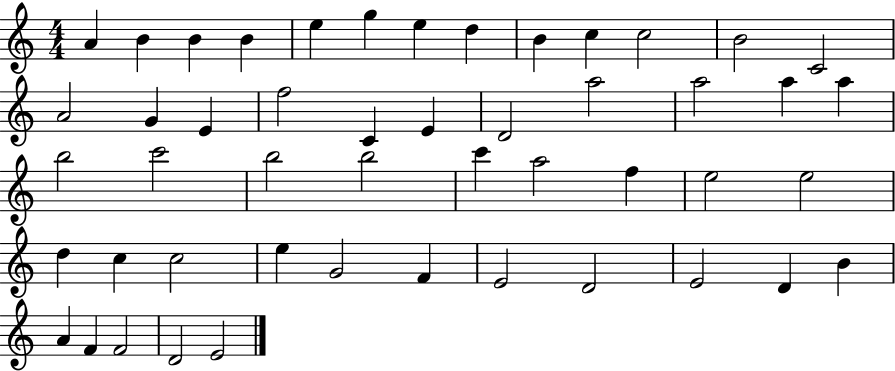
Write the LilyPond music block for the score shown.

{
  \clef treble
  \numericTimeSignature
  \time 4/4
  \key c \major
  a'4 b'4 b'4 b'4 | e''4 g''4 e''4 d''4 | b'4 c''4 c''2 | b'2 c'2 | \break a'2 g'4 e'4 | f''2 c'4 e'4 | d'2 a''2 | a''2 a''4 a''4 | \break b''2 c'''2 | b''2 b''2 | c'''4 a''2 f''4 | e''2 e''2 | \break d''4 c''4 c''2 | e''4 g'2 f'4 | e'2 d'2 | e'2 d'4 b'4 | \break a'4 f'4 f'2 | d'2 e'2 | \bar "|."
}